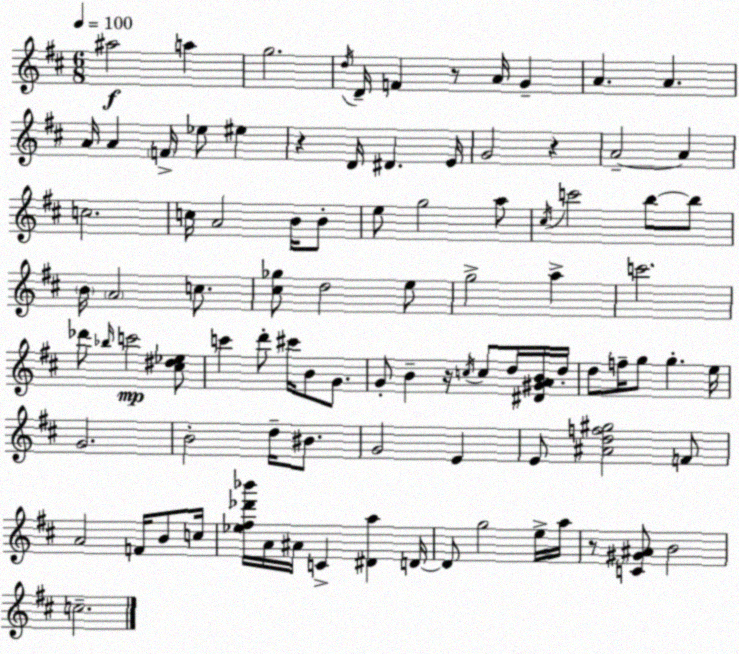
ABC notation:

X:1
T:
M:6/8
L:1/8
Q:1/4=100
K:D
!f!^a4 =a2 | g6 | {/d/2} !tenuto!D/2 =F2 z A/2 !tenuto!G2 | A3 A3 |
A/2 A2 !accent!=F/2 _e ^e2 | z2 D/2 ^D3 E/2 | G4 z2 | !tenuto!A4- A2 |
=c6 | =c/2 A4 B/2 .B | e g4 a | {/c/2} =c'4 b- b |
B/2 A4 =c3/2 | [c_g] d4 e | !accent!g4 !accent!a2 | =c'6 |
_d' {_b/2} !mp!=c'4 [^c^d_e] | =c'2 .d' ^c'/2 B G3/2 | .G !tenuto!B2 z/2 {/=c/2} =c d/2 [^D^GAB]/2 .=d/2 | d !tenuto!=f/2 g .g3 e/2 |
G6 | .B4 !tenuto!d/2 ^B3/2 | G4 E2 | E [^Ad=f^g]4 =F |
A4 =F/2 B =c/2 | [_ef_d'_b']/2 A/2 ^A/2 !accent!=C2 [^D=a]2 =D/2- | D g4 !accent!e/2 a/2 | z [=C^G^A] B4 |
!tenuto!=c6 |]